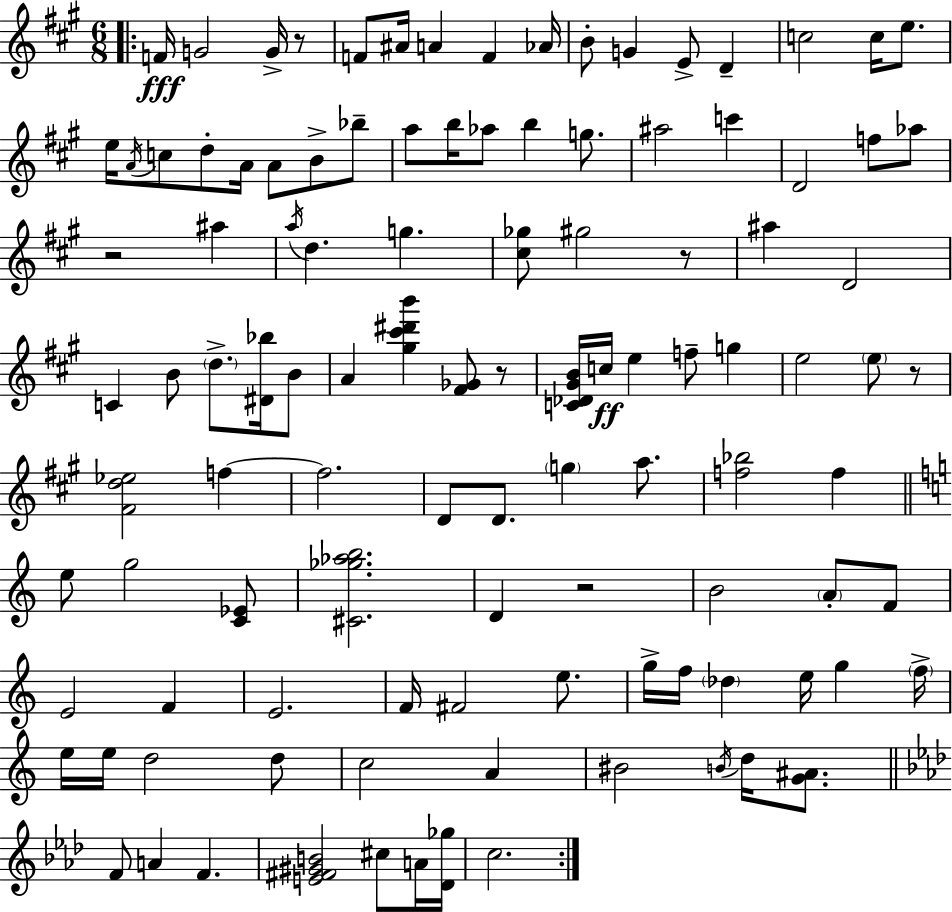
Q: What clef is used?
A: treble